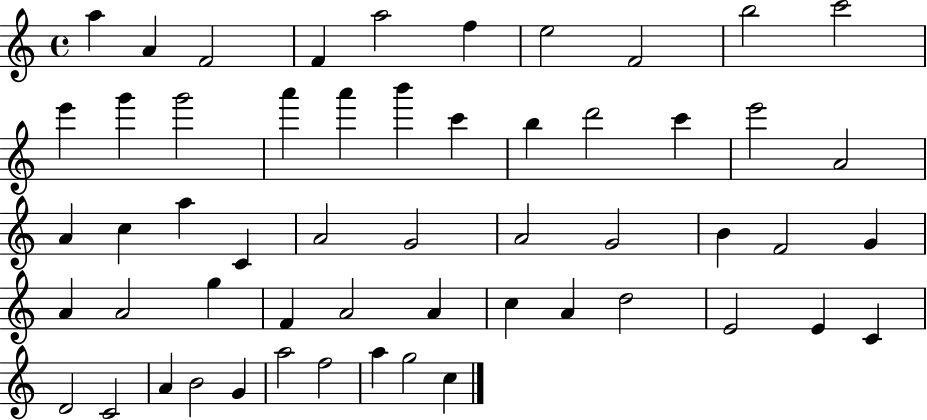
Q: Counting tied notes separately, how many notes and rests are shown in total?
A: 55